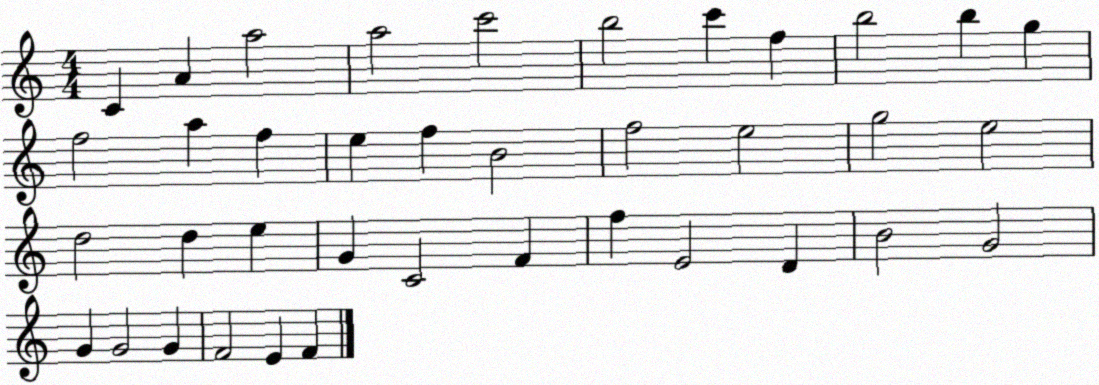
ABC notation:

X:1
T:
M:4/4
L:1/8
K:C
C2 A2 a4 | a4 c'4 | b4 c'2 f2 | b4 b2 g2 |
f4 a2 f2 | e2 f2 B4 | f4 e4 | g4 e4 |
d4 d2 e2 | G2 C4 F2 | f2 E4 D2 | B4 G4 |
G2 G4 G2 | F4 E2 F2 |]